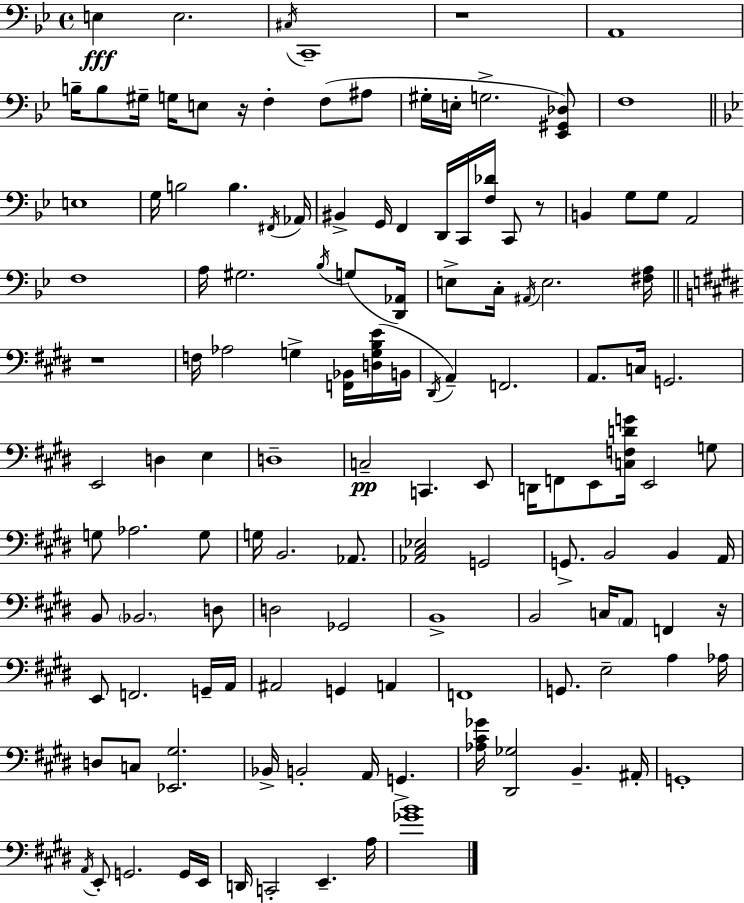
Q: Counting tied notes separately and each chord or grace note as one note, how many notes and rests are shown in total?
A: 132